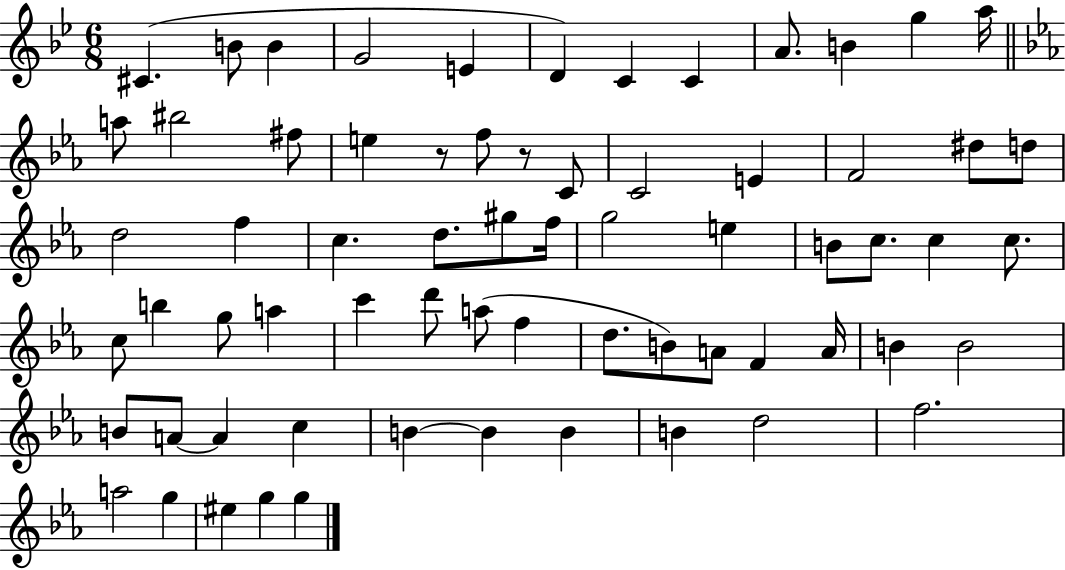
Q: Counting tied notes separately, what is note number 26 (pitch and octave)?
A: C5